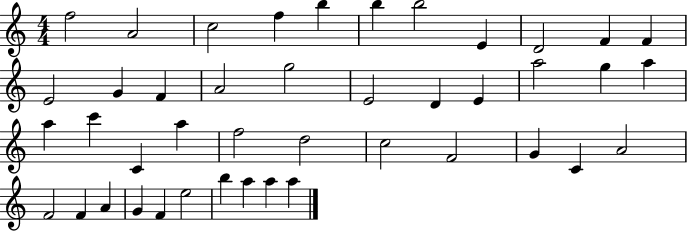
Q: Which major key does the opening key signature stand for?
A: C major